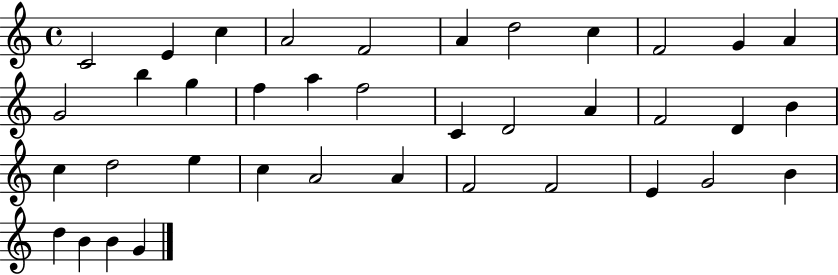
C4/h E4/q C5/q A4/h F4/h A4/q D5/h C5/q F4/h G4/q A4/q G4/h B5/q G5/q F5/q A5/q F5/h C4/q D4/h A4/q F4/h D4/q B4/q C5/q D5/h E5/q C5/q A4/h A4/q F4/h F4/h E4/q G4/h B4/q D5/q B4/q B4/q G4/q